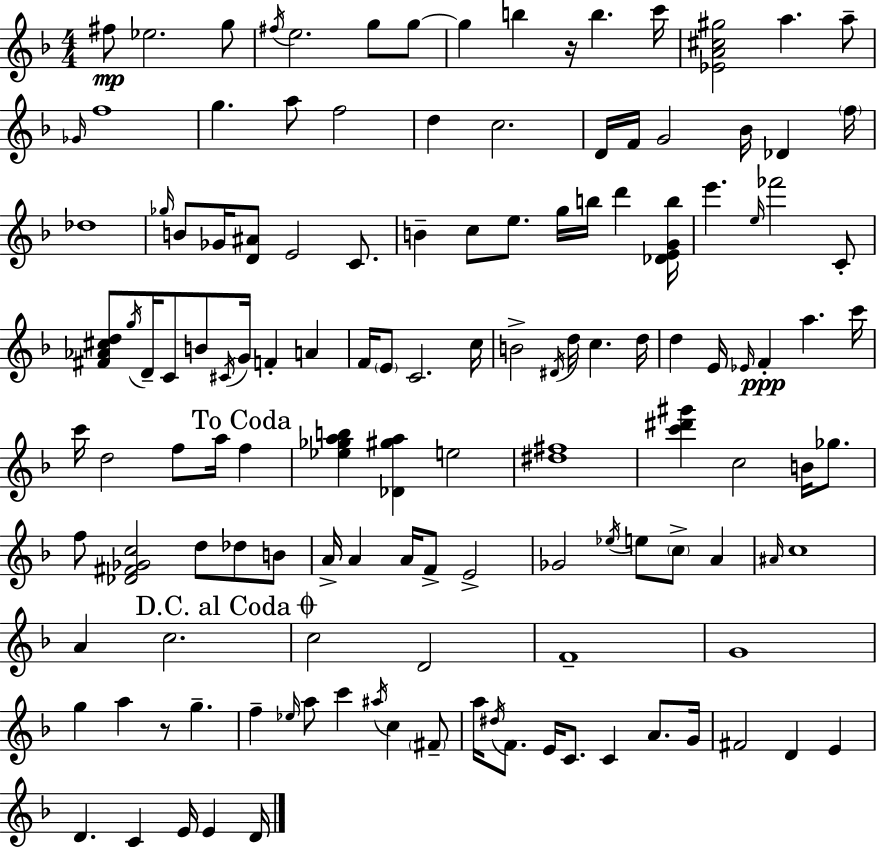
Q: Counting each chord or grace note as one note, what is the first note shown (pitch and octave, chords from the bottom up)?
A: F#5